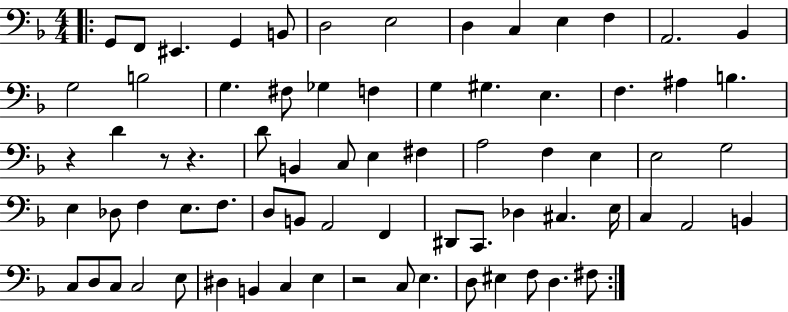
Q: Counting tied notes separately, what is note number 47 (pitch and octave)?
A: C2